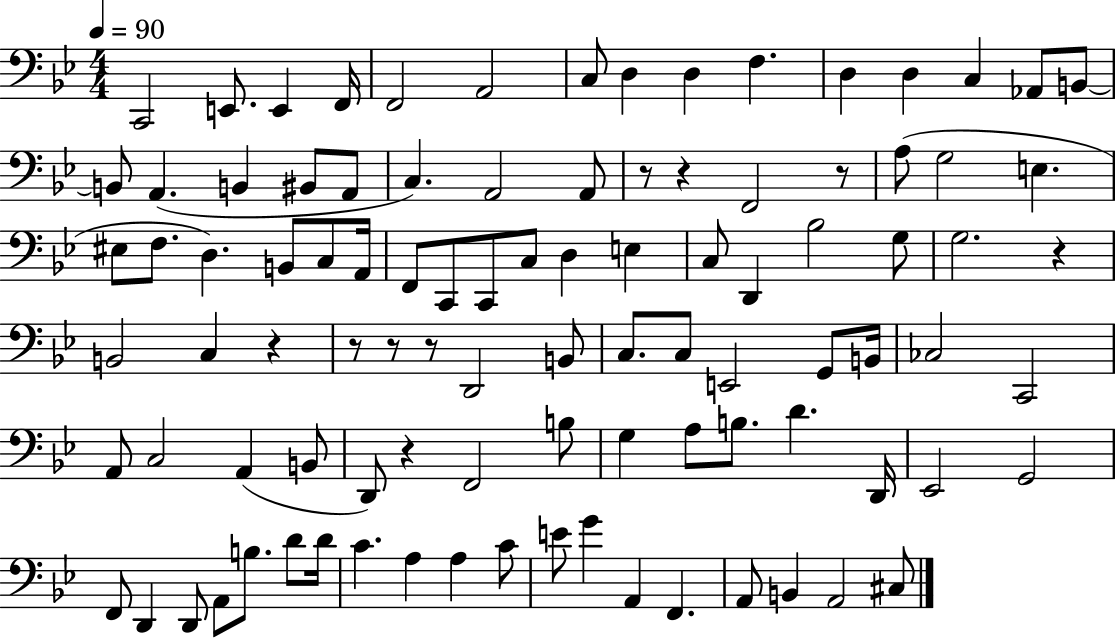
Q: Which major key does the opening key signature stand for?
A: Bb major